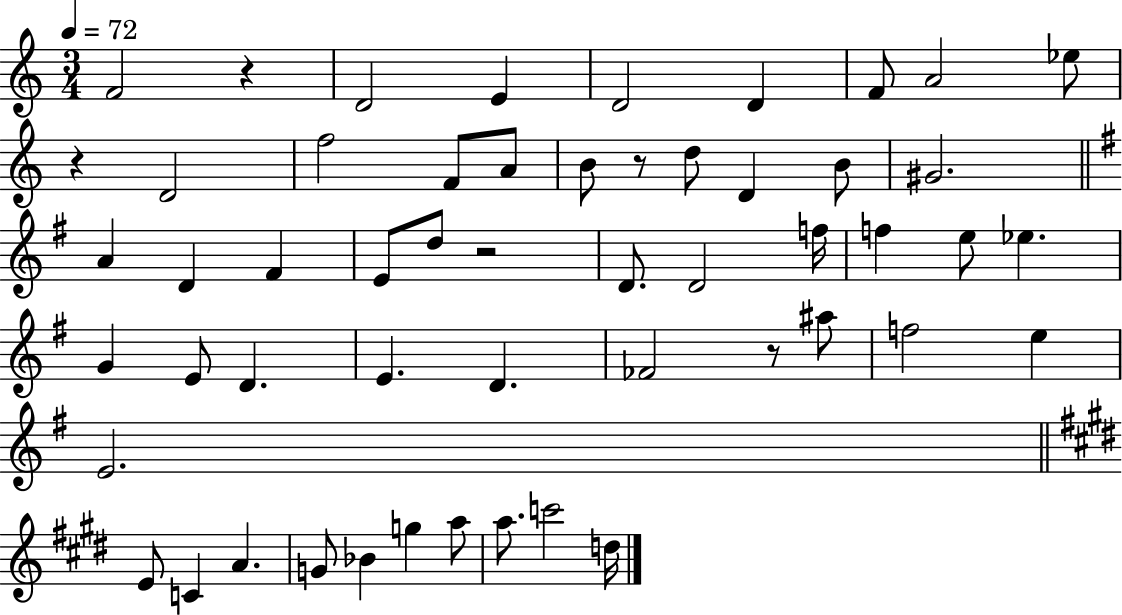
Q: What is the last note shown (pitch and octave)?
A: D5